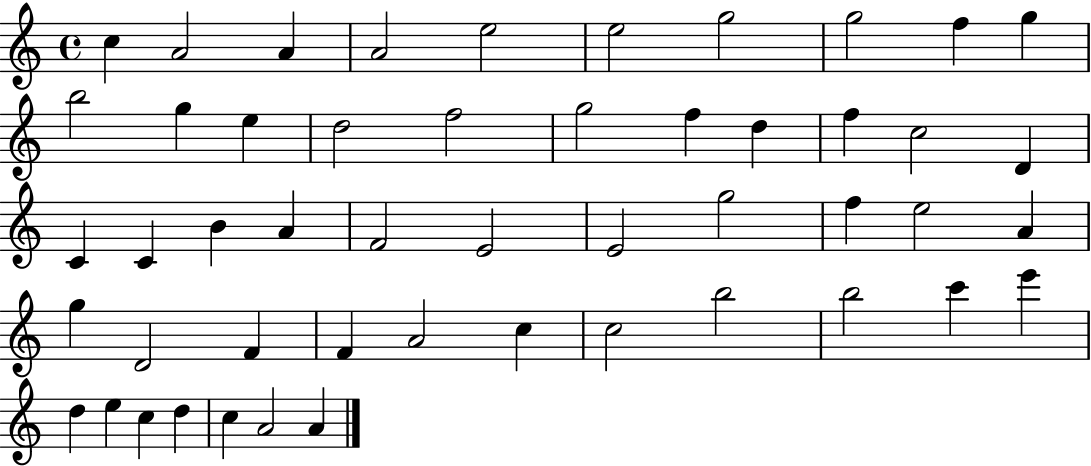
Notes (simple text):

C5/q A4/h A4/q A4/h E5/h E5/h G5/h G5/h F5/q G5/q B5/h G5/q E5/q D5/h F5/h G5/h F5/q D5/q F5/q C5/h D4/q C4/q C4/q B4/q A4/q F4/h E4/h E4/h G5/h F5/q E5/h A4/q G5/q D4/h F4/q F4/q A4/h C5/q C5/h B5/h B5/h C6/q E6/q D5/q E5/q C5/q D5/q C5/q A4/h A4/q